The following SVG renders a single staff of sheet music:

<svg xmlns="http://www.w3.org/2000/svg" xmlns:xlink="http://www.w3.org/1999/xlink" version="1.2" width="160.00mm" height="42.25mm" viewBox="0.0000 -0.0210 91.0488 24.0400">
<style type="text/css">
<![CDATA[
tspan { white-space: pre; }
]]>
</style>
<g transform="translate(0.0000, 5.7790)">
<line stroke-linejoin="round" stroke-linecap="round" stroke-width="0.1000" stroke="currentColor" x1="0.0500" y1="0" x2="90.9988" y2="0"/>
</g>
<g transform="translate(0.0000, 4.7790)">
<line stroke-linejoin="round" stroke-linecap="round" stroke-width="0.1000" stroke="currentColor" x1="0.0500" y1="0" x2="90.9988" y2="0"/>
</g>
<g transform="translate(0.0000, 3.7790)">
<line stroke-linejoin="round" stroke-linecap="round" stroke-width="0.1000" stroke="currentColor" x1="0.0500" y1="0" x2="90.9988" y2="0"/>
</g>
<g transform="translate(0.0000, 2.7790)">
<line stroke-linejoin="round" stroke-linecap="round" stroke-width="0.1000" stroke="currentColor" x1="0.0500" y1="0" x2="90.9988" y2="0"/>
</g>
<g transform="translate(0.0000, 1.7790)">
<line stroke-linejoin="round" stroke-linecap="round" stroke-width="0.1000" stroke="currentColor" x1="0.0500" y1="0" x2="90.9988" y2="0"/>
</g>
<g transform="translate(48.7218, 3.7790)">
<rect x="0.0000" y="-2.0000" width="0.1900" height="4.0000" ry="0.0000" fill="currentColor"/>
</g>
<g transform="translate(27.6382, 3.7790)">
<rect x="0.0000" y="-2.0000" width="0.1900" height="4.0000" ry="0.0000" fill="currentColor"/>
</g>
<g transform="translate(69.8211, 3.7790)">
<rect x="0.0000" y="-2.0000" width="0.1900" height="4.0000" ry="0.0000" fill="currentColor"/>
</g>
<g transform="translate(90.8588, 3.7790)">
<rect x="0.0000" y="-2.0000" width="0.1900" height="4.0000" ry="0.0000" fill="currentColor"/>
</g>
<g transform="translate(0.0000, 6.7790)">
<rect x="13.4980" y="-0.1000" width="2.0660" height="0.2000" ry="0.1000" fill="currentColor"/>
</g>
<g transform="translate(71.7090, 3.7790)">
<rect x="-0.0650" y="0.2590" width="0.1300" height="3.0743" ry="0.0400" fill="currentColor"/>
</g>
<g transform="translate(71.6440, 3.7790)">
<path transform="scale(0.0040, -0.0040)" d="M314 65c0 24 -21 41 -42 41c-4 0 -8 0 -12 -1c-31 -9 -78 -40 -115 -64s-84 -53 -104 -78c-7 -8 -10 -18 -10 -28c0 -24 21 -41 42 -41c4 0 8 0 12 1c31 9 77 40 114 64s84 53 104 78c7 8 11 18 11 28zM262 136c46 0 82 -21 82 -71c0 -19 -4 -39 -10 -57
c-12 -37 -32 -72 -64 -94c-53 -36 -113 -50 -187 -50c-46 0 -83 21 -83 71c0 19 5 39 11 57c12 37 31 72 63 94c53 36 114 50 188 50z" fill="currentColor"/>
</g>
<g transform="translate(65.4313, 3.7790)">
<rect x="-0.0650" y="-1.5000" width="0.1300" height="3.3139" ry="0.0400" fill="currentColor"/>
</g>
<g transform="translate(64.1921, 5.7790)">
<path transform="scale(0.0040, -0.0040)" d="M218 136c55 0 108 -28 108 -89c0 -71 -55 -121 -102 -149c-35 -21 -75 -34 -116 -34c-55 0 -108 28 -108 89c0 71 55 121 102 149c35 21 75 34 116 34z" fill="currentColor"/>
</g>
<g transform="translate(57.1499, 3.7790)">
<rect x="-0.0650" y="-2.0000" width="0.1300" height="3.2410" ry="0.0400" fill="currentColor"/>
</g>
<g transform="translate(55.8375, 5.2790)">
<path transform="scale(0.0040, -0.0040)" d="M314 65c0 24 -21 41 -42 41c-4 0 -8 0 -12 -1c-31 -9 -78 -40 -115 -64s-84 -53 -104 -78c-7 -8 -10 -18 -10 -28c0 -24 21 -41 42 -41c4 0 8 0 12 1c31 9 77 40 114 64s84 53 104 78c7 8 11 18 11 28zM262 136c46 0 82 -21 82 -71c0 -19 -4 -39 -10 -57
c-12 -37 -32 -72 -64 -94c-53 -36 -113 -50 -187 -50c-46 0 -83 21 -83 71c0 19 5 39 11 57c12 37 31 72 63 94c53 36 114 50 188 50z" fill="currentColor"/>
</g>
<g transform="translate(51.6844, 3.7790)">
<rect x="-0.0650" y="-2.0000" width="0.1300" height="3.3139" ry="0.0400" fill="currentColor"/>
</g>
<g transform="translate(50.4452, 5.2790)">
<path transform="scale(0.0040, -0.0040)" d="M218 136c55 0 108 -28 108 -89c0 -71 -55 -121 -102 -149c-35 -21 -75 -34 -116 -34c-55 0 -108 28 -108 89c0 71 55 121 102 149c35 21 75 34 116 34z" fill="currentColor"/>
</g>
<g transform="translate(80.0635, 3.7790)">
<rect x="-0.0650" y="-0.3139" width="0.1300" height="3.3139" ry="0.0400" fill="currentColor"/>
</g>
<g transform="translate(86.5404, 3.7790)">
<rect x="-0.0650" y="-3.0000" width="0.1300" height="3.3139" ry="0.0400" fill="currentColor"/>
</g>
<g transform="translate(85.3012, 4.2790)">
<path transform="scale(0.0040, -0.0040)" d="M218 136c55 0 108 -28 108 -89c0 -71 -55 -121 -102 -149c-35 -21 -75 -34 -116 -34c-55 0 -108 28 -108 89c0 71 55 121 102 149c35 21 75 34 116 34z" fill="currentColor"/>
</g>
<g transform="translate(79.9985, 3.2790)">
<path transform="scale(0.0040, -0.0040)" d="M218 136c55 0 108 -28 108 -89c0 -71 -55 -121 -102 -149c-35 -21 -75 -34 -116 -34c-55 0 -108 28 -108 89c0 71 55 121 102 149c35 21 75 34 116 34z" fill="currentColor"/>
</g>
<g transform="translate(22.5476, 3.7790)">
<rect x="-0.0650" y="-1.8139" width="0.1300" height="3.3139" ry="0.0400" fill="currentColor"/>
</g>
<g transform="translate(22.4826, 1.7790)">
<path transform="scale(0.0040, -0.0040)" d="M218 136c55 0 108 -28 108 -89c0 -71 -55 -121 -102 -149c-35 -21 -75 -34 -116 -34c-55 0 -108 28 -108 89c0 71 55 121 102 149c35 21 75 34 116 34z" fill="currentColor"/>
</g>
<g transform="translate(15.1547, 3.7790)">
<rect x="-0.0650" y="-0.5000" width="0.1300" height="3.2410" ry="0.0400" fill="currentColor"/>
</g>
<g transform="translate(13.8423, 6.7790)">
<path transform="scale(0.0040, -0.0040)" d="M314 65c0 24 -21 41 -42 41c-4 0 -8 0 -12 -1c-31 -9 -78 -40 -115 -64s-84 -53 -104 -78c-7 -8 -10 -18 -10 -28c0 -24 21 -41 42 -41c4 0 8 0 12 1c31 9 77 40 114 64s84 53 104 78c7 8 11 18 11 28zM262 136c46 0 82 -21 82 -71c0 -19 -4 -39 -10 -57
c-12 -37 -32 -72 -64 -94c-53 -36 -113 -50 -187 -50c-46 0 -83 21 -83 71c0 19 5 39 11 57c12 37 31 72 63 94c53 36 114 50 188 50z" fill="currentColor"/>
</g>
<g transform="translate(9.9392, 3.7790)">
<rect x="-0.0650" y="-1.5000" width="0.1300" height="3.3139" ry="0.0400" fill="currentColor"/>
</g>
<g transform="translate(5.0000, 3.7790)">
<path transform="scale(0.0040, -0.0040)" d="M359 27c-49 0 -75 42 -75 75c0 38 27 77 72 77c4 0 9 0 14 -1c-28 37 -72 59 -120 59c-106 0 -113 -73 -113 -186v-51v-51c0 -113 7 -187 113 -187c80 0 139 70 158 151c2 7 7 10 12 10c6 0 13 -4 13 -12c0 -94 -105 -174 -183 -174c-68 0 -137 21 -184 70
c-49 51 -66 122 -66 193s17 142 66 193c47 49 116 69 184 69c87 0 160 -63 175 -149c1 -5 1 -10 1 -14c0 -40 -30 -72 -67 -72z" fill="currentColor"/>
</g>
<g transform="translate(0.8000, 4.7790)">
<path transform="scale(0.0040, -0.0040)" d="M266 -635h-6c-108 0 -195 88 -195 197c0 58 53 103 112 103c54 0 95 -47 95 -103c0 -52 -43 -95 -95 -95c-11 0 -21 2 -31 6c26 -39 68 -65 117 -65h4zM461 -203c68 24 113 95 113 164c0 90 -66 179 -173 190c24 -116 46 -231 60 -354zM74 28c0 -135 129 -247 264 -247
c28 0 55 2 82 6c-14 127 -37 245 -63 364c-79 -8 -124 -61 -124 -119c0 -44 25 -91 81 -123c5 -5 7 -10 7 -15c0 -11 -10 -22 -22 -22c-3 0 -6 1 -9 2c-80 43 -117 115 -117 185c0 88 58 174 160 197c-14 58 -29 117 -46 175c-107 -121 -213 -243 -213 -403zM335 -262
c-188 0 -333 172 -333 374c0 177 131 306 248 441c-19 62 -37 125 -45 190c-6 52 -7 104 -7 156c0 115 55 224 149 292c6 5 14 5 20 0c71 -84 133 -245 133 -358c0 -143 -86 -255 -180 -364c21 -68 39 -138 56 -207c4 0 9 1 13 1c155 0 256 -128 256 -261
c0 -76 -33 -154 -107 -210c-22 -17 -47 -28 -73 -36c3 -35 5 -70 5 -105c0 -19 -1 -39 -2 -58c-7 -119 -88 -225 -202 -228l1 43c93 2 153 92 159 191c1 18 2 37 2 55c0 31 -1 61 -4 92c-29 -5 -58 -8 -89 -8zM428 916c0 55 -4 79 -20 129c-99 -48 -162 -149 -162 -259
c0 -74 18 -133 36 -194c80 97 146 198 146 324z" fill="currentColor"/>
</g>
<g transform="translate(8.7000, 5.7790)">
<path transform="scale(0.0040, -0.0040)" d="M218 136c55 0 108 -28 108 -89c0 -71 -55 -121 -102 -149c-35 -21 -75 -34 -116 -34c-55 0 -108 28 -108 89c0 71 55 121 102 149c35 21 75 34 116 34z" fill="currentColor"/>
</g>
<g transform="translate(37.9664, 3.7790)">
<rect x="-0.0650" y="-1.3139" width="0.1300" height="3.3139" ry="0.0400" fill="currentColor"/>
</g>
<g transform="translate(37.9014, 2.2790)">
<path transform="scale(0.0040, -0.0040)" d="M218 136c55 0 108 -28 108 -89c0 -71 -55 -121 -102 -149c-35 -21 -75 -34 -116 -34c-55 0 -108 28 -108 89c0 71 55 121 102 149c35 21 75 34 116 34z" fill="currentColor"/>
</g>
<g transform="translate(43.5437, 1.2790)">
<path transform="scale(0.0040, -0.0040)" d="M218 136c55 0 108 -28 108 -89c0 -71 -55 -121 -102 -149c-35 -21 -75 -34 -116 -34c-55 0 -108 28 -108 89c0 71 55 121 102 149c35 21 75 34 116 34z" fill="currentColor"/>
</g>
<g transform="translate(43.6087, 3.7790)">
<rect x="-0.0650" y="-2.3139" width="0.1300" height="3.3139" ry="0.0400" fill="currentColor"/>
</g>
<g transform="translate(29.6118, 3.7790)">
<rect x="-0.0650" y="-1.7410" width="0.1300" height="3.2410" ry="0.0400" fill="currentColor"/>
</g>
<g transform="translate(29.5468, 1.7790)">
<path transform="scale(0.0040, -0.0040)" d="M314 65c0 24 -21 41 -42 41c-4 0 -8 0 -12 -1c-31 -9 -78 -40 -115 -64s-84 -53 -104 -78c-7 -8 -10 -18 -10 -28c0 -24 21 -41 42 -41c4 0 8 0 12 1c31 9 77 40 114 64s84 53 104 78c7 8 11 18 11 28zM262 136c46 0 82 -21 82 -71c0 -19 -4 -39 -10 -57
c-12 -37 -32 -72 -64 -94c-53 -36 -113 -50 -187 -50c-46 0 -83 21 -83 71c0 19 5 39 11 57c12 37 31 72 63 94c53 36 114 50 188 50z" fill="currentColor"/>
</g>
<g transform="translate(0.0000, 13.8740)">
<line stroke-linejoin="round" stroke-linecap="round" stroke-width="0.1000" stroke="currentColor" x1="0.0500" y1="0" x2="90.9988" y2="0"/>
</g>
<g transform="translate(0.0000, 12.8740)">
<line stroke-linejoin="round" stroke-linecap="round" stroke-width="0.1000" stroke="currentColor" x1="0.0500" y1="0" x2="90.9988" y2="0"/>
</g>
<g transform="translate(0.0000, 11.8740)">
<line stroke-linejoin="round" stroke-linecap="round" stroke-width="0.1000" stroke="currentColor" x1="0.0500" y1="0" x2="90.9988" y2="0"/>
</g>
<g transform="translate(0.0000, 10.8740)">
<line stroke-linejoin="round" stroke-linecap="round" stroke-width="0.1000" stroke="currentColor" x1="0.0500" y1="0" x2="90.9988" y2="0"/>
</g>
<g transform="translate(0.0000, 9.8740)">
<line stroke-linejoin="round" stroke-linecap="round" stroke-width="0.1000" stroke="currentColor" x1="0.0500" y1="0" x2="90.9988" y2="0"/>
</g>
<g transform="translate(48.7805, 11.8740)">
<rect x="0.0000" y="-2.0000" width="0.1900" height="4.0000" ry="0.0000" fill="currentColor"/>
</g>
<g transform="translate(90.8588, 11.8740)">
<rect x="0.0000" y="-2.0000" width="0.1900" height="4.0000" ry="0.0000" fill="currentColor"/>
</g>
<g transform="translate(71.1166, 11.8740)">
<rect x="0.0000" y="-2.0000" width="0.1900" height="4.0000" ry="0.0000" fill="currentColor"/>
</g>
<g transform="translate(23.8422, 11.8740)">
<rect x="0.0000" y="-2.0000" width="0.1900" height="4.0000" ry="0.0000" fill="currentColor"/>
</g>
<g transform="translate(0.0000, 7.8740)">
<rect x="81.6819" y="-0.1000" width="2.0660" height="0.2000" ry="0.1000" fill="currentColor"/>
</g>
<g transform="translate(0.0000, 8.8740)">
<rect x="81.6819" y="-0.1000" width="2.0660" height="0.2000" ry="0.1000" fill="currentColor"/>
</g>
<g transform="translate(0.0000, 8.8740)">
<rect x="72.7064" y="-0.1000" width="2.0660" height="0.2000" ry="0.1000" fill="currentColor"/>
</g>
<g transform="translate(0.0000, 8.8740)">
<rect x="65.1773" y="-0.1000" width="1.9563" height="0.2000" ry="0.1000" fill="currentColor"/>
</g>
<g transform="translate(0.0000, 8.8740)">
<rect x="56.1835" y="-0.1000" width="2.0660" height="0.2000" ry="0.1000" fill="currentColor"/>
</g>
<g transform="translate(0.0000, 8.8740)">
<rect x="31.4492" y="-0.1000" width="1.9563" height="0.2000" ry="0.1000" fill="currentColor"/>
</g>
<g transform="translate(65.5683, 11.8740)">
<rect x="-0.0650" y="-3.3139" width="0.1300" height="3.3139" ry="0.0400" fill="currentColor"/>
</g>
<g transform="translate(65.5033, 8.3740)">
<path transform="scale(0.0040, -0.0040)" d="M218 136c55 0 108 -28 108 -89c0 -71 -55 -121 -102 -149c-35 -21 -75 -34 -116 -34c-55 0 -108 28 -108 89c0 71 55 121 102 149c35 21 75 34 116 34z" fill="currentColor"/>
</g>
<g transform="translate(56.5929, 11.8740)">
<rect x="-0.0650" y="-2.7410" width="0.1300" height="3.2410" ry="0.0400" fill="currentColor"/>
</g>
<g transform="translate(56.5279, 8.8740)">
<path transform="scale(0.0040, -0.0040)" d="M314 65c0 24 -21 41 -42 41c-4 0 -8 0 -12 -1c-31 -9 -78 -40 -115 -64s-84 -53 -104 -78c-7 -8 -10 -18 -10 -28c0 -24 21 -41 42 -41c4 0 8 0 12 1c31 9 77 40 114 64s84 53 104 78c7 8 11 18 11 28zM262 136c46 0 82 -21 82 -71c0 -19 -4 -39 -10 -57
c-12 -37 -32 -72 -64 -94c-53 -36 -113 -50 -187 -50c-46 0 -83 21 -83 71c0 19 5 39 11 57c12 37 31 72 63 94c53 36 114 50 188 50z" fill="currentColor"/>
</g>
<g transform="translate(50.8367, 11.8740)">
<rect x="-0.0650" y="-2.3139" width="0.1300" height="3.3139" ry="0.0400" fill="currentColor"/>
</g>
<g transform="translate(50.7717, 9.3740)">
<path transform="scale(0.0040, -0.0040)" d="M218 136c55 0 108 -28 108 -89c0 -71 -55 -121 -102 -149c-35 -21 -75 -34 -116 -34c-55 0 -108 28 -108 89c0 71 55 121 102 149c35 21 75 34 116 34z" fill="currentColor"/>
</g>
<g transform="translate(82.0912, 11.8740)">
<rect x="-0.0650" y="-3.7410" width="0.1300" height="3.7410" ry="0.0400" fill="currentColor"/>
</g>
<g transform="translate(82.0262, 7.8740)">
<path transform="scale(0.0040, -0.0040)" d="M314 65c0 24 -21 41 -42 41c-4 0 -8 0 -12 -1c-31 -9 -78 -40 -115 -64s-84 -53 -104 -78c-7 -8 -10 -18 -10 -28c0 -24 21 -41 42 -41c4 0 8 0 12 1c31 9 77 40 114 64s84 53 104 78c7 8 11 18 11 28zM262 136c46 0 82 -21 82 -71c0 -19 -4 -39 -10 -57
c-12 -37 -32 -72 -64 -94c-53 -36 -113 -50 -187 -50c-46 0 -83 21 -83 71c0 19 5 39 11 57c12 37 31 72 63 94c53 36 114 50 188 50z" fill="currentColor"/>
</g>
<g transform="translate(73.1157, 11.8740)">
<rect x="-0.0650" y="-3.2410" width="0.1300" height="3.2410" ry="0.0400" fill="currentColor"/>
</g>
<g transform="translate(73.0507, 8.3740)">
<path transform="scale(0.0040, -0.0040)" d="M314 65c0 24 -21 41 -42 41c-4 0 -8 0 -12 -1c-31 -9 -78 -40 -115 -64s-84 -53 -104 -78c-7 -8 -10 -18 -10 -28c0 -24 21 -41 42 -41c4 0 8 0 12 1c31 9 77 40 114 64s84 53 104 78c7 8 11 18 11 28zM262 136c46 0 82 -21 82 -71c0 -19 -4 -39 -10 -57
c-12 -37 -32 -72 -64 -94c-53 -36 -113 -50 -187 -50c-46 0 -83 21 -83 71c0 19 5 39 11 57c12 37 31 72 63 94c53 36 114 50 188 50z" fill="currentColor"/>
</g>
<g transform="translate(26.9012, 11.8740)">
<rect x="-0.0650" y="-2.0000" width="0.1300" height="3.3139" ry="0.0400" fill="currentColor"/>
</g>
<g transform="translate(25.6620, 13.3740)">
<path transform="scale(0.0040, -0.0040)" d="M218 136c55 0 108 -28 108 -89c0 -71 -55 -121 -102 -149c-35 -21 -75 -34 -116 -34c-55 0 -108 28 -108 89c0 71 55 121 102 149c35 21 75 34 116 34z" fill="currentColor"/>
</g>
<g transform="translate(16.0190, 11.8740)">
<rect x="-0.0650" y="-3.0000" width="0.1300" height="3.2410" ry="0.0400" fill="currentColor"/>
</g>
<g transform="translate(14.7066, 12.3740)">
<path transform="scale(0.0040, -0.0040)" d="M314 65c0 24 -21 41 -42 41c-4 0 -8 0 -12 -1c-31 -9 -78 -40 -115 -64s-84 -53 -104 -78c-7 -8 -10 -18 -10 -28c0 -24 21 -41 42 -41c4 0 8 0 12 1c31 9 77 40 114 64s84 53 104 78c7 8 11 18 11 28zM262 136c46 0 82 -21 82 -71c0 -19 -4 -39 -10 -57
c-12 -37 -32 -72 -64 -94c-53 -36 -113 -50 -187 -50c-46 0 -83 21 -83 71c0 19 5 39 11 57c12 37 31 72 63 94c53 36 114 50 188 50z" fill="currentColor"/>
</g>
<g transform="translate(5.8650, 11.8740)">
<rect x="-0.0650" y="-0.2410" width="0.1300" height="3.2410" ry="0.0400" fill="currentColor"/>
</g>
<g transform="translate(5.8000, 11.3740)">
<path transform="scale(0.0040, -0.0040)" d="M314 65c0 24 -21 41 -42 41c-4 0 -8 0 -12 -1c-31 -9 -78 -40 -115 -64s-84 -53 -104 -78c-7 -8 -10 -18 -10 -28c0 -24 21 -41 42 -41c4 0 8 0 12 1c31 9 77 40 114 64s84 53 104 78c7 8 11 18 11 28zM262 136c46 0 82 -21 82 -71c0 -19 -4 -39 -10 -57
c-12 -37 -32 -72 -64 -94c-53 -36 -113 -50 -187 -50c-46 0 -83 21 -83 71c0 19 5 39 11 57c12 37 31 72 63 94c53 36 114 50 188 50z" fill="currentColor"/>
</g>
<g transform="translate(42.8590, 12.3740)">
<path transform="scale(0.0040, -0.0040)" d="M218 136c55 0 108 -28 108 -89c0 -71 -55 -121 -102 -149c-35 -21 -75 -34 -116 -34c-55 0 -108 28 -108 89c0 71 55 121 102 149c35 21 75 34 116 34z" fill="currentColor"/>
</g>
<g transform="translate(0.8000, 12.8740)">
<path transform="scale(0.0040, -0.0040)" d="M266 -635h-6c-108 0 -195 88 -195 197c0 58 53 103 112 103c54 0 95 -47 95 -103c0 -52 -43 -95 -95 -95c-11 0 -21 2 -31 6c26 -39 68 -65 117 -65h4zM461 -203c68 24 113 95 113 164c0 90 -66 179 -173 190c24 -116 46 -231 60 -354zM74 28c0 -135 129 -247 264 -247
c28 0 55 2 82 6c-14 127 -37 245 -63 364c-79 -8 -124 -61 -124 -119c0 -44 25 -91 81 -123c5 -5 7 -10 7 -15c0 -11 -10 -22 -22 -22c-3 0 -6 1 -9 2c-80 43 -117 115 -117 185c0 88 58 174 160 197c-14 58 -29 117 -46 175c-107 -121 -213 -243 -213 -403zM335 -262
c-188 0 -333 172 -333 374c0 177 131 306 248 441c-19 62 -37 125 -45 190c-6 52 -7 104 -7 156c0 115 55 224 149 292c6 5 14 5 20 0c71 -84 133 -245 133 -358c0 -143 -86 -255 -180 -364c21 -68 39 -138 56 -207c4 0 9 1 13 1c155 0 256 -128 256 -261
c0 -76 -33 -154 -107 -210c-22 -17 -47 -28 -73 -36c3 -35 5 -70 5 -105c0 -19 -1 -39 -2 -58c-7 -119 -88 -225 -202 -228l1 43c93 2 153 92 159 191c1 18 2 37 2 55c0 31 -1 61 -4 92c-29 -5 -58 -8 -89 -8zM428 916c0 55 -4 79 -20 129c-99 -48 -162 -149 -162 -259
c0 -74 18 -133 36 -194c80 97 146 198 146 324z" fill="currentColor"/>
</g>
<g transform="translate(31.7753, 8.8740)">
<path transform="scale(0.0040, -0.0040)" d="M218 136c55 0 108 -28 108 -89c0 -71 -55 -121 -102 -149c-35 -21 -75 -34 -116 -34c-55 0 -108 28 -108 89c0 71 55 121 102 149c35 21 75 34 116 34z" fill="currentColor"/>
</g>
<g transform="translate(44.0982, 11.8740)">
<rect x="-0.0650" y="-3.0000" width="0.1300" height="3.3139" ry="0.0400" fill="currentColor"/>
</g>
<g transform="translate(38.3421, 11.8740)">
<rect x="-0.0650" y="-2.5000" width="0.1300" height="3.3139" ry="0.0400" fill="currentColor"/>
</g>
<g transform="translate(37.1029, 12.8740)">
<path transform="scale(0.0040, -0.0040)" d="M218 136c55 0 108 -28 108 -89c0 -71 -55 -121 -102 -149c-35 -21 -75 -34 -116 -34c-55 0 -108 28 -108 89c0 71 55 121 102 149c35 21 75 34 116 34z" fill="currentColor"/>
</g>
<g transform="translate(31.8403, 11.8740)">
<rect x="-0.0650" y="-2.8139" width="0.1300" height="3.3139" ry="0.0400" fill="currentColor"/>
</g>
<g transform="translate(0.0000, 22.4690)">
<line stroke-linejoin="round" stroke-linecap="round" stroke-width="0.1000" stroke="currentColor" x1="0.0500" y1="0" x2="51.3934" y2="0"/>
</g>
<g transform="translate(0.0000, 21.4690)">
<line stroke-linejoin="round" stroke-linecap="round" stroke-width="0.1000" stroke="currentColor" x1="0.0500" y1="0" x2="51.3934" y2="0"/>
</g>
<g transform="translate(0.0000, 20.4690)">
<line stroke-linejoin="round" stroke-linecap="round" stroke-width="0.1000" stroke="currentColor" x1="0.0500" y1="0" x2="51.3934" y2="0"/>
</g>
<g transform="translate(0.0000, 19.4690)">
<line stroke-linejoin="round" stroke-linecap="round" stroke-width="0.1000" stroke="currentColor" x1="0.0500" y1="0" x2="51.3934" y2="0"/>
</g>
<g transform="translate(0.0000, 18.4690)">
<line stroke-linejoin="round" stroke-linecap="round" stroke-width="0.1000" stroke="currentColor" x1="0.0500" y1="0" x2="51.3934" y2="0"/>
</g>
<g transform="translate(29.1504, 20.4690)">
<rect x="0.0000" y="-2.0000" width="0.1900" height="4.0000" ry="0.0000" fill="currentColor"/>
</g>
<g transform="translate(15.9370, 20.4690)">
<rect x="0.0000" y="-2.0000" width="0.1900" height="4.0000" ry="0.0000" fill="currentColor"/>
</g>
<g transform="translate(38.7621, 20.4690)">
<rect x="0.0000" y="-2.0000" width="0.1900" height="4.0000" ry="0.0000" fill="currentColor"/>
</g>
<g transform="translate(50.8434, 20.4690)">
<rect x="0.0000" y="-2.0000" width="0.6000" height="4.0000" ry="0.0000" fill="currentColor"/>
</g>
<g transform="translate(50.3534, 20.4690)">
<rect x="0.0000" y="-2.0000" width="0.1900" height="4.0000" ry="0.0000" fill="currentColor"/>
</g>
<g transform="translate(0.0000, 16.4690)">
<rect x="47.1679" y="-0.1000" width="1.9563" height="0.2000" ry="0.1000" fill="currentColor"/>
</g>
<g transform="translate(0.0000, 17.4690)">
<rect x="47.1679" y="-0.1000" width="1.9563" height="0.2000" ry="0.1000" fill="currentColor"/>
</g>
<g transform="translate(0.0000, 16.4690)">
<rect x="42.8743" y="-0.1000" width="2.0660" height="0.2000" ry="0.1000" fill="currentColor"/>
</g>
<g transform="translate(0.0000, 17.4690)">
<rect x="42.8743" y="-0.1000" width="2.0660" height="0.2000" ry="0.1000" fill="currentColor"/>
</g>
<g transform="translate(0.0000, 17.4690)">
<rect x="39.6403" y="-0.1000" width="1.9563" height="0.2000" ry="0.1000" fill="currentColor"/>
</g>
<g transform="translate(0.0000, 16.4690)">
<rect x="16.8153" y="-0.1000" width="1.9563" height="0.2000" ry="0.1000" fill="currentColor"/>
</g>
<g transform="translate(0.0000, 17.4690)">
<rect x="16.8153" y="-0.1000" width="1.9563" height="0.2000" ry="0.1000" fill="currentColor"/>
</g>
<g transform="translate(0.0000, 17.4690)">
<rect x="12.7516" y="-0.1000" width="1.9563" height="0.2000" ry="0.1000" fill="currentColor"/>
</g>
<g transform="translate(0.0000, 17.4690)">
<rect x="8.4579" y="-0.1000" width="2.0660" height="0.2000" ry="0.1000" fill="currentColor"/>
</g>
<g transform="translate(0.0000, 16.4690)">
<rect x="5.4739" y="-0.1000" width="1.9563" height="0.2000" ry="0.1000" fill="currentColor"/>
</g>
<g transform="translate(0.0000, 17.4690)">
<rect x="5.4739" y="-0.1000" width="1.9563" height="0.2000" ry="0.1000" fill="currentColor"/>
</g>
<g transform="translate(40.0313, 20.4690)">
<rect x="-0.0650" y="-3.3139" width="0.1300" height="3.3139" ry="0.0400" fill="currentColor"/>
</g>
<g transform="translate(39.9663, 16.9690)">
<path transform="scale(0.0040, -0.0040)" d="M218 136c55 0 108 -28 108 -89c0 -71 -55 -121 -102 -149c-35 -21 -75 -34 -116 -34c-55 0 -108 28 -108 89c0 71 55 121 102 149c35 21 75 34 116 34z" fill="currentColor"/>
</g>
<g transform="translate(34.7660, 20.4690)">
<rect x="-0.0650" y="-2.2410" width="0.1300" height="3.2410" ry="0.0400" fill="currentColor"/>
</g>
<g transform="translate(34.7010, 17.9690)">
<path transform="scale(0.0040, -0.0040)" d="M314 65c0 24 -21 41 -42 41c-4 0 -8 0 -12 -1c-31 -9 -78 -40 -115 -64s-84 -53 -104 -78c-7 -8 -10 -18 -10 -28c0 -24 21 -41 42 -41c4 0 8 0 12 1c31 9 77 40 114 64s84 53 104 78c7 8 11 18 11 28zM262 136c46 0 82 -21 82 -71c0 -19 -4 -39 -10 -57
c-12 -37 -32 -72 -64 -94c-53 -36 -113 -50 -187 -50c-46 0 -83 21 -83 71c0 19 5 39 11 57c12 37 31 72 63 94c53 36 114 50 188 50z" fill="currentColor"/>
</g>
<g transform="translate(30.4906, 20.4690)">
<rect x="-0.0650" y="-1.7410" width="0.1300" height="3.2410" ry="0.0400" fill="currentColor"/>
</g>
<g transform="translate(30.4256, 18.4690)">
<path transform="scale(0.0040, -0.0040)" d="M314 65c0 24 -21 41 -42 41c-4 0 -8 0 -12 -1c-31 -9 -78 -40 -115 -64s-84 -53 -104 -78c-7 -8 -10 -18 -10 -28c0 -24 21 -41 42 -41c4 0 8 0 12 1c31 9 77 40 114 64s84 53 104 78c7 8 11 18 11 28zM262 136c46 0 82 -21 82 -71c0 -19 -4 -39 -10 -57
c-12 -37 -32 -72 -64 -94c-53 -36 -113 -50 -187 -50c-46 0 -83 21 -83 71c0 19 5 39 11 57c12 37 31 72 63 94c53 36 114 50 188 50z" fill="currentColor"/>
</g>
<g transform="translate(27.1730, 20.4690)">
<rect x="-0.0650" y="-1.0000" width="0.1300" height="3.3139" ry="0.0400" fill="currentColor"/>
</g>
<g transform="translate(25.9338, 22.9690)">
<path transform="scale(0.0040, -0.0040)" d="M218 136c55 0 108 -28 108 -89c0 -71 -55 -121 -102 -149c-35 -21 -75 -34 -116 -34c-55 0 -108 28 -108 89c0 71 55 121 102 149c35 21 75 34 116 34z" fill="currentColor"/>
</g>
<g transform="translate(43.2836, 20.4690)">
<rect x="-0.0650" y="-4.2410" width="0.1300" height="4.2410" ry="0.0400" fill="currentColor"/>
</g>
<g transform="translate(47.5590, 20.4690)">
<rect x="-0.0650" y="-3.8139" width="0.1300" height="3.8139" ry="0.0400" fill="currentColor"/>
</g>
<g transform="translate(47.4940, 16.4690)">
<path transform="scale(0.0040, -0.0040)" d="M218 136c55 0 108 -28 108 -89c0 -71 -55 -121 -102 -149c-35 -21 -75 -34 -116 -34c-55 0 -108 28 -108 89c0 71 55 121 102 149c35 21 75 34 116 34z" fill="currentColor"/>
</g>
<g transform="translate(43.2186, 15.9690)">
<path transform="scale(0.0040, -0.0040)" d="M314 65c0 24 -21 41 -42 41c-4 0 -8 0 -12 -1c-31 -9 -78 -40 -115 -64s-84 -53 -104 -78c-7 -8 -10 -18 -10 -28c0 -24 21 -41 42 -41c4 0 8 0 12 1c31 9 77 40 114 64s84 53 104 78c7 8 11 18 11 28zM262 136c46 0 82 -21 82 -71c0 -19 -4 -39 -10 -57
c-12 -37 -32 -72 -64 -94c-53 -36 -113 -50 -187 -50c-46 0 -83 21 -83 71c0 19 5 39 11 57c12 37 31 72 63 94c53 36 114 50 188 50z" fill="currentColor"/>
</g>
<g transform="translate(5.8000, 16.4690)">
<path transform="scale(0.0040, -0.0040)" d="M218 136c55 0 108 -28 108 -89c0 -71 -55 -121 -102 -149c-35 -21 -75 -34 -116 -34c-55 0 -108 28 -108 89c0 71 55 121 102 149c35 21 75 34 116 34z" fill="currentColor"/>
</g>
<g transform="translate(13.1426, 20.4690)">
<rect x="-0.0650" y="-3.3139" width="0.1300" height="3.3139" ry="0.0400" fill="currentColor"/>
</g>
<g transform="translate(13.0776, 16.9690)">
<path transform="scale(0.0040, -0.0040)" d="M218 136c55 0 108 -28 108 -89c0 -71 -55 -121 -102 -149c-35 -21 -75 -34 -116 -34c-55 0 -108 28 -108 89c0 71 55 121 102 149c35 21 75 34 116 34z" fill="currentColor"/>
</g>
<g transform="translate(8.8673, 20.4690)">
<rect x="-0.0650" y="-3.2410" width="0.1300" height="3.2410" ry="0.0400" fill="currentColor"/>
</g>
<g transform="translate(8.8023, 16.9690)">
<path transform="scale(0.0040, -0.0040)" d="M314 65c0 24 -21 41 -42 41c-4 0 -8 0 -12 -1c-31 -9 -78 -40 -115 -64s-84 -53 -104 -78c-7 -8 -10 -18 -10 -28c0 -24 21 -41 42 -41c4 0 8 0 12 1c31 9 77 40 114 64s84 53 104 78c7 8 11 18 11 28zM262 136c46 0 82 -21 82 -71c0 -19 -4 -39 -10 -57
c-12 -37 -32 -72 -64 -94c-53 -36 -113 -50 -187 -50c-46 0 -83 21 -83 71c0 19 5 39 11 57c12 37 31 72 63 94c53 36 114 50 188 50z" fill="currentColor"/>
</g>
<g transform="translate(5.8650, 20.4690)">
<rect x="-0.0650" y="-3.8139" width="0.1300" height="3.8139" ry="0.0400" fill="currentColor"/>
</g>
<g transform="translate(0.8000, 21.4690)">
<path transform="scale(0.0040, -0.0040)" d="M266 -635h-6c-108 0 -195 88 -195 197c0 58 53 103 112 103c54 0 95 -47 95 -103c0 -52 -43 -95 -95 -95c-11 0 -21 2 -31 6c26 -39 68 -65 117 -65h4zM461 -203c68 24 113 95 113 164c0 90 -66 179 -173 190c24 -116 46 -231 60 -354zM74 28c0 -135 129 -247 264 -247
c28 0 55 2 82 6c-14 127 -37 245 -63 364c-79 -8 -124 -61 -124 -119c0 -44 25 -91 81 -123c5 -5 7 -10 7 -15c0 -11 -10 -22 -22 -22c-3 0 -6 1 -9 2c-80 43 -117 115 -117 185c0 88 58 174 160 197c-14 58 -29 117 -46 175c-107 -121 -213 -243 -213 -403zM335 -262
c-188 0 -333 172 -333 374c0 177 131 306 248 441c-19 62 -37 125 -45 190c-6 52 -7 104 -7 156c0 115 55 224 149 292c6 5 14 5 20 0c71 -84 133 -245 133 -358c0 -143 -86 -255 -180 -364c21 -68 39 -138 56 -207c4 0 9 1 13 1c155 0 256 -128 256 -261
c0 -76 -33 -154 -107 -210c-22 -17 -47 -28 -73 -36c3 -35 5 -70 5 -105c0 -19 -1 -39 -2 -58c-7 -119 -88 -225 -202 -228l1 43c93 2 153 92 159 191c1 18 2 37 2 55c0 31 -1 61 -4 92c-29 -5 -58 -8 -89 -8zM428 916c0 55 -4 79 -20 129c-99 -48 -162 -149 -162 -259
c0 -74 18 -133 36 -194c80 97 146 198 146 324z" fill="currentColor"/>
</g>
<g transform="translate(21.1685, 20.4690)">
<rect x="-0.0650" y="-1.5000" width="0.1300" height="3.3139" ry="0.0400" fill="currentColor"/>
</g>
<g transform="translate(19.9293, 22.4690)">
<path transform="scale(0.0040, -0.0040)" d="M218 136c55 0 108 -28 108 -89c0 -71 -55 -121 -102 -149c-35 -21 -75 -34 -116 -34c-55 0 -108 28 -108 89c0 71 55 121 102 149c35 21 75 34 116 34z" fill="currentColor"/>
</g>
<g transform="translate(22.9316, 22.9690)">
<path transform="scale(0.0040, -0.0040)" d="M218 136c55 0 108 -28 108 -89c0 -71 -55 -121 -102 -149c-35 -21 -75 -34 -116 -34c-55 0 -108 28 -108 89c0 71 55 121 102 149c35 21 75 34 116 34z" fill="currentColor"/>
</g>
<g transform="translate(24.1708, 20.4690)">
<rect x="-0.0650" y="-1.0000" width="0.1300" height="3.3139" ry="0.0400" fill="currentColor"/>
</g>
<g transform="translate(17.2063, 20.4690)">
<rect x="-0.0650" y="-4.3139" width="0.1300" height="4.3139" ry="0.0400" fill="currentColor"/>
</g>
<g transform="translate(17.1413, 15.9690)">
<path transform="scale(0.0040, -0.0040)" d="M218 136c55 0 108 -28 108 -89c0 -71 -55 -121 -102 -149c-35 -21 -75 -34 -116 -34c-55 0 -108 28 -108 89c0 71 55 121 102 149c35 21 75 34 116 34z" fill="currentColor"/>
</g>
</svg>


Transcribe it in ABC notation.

X:1
T:
M:C
L:1/8
K:C
E2 C4 f2 | f4 e2 g2 | F2 F4 E2 | B4 c2 A2 |
c4 A4 | F2 a2 G2 A2 | g2 a4 b2 | b4 c'4 |
c'2 b4 b2 | d'2 E2 D2 D2 | f4 g4 | b2 d'4 c'2 |]